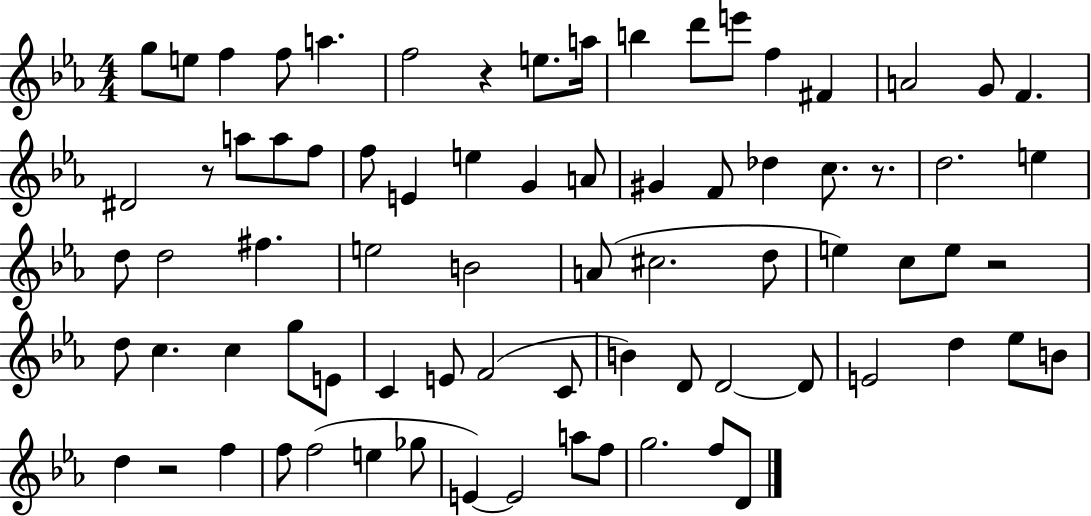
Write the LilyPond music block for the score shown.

{
  \clef treble
  \numericTimeSignature
  \time 4/4
  \key ees \major
  g''8 e''8 f''4 f''8 a''4. | f''2 r4 e''8. a''16 | b''4 d'''8 e'''8 f''4 fis'4 | a'2 g'8 f'4. | \break dis'2 r8 a''8 a''8 f''8 | f''8 e'4 e''4 g'4 a'8 | gis'4 f'8 des''4 c''8. r8. | d''2. e''4 | \break d''8 d''2 fis''4. | e''2 b'2 | a'8( cis''2. d''8 | e''4) c''8 e''8 r2 | \break d''8 c''4. c''4 g''8 e'8 | c'4 e'8 f'2( c'8 | b'4) d'8 d'2~ d'8 | e'2 d''4 ees''8 b'8 | \break d''4 r2 f''4 | f''8 f''2( e''4 ges''8 | e'4~) e'2 a''8 f''8 | g''2. f''8 d'8 | \break \bar "|."
}